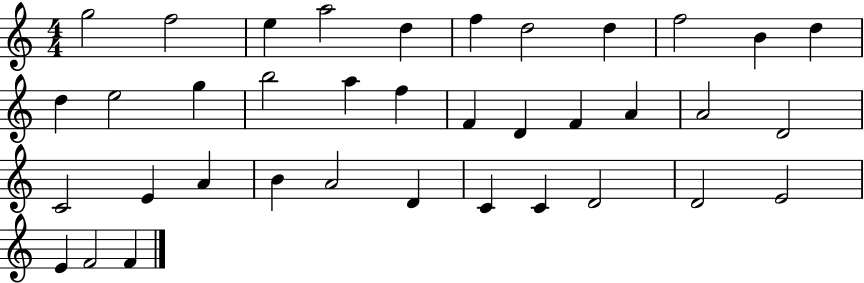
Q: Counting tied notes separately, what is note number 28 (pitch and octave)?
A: A4